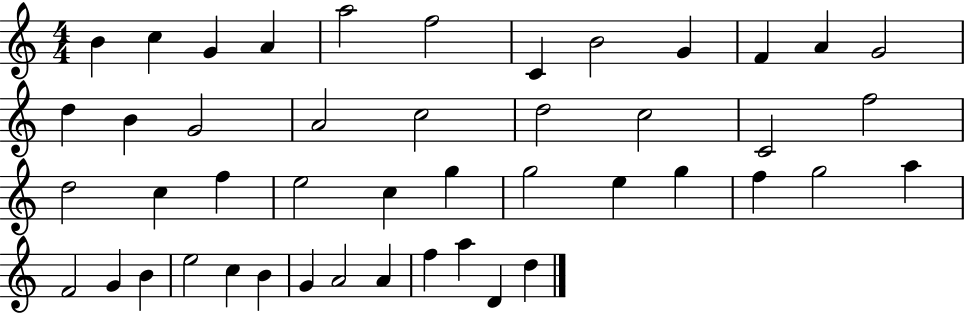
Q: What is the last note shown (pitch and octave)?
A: D5